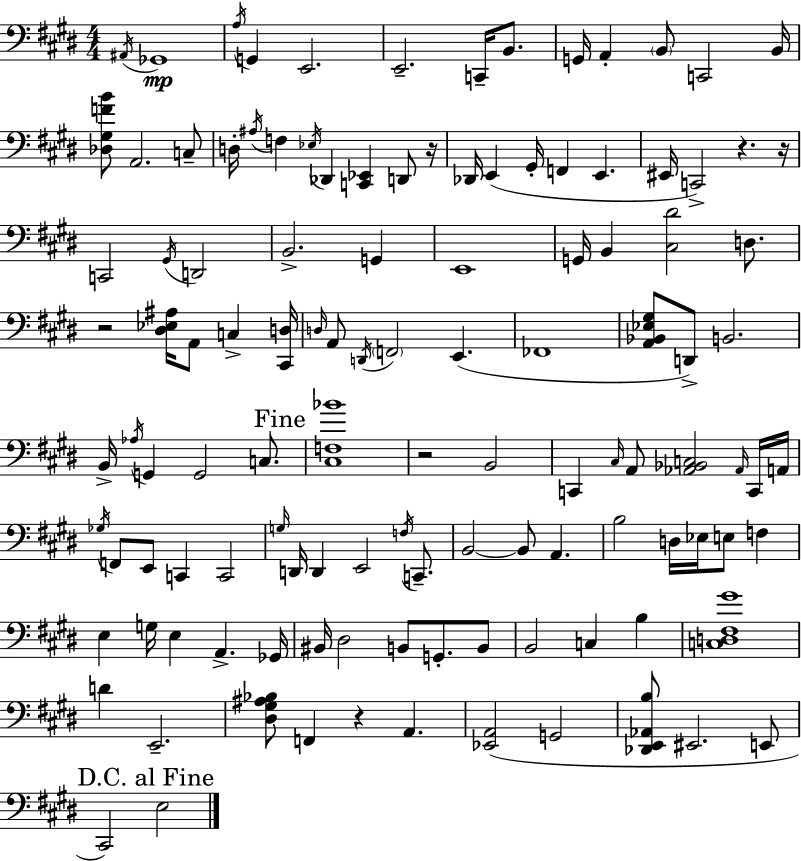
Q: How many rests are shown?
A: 6